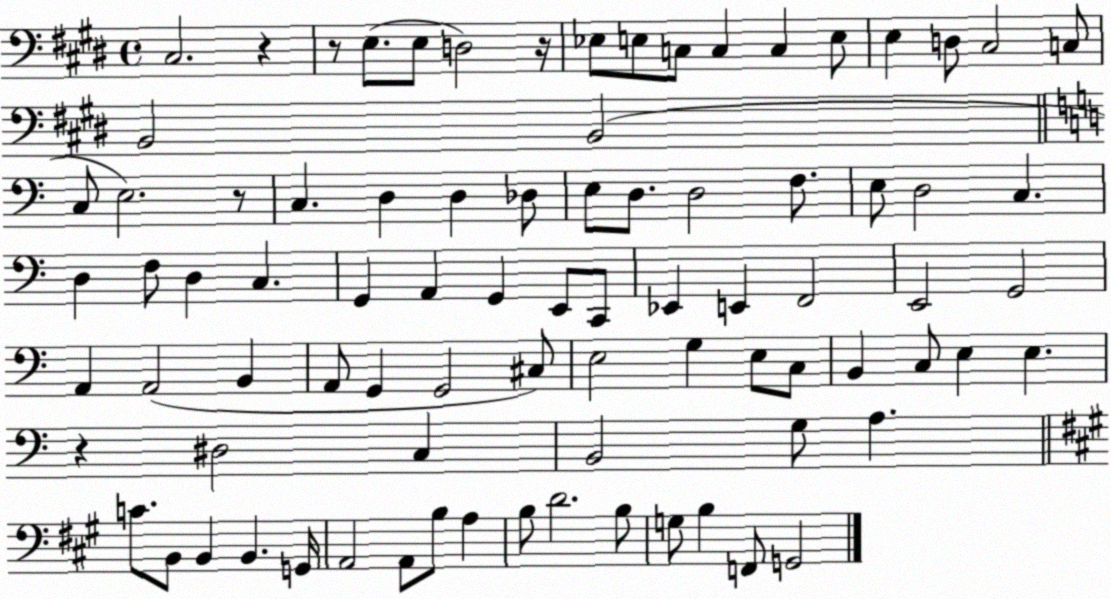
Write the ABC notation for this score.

X:1
T:
M:C
L:1/8
K:E clef=bass
C,6 z2 | z (E,3/2 E, =D,4) z/2 | _E, =E, =C, =C,2 =C,2 =E, | E,2 =D, C,4 =C, |
B,,4 (B,,4 ||
K:C clef=bass
C, E,6) z | C,3 D,2 D,2 _D, | E, D,3/2 D,4 F,3/2 | E, D,4 C,3 |
D,2 F, D,2 C,3 | G,,2 A,,2 G,,2 E,, C,, | _E,,2 =E,,2 F,,4 | E,,4 G,,4 |
A,,2 (A,,4 B,,2 | A,, G,,2 G,,4 ^C,) | E,4 G,2 E, C, | B,,2 C, E,2 E,3 |
z2 ^D,4 C,2 | B,,4 G, A,3 ||
K:A clef=bass
=C3/2 B,, B,,2 B,,3 =G,,/2 | A,,4 A,, B, A,2 | B, D6 B, | =G, B,2 =F,, =G,,4 |]